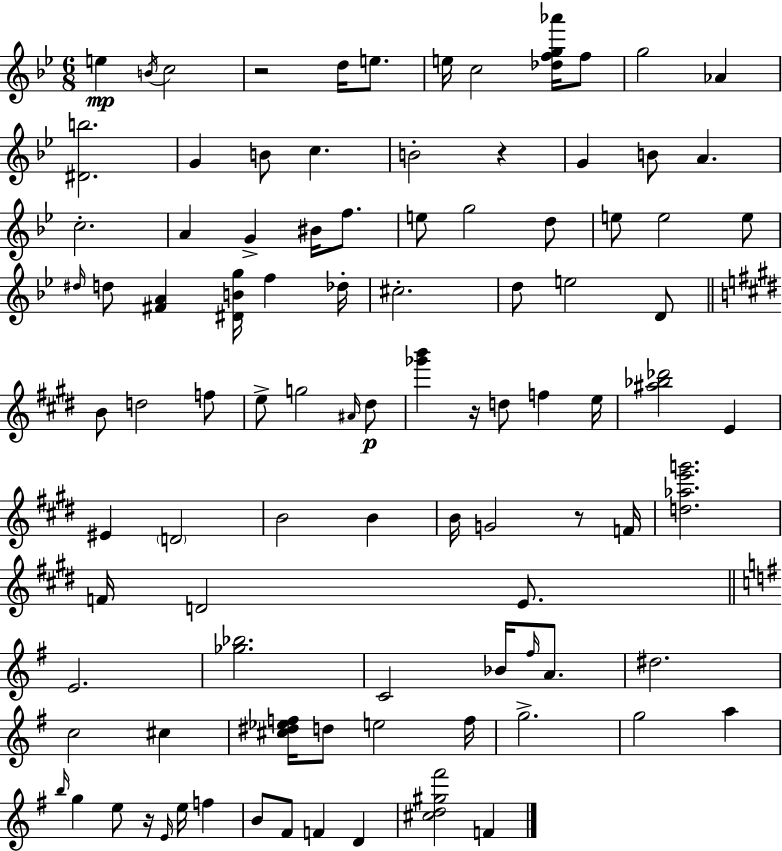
X:1
T:
M:6/8
L:1/8
K:Bb
!mp!=e2 {/=B/2} c4 | z4 d/2 =e3/2 | =e/2 c4 [_dfg_a']/2 f | g4 _A2 |
[^D=b]6 | G2 =B c3 | .=B4 z2 | G2 =B A3 |
.c6 | A2 !accent!G2 ^B/2 f3/2 | =e g4 d | =e =e4 =e |
{^d/2} =d [^FA]2 [^D=Bg]/2 =f2 ._d/2 | .^c6 | d =e4 D ||
K:E
B =d4 =f | !accent!e =g4 {^A/2} !p!d | [_g'b']2 z/2 =d =f2 e/2 | [^a_b_d']4 E2 |
^E2 =D4 | B4 B2 | B/2 =G4 z =F/2 | [=d_ae'=g']6 |
=F/2 =D4 E3/2 ||
K:G
E6 | [_g_b]6 | C4 _B/2 {f/2} A3/2 | ^d6 |
c4 ^c2 | [^c^d_e=f]/2 =d =e4 =f/2 | !accent!g6 | g4 a2 |
{b/2} g2 e z/2 {E/2} e/2 =f2 | B F =F2 D2 | [^cd^gf']4 =F2 |]